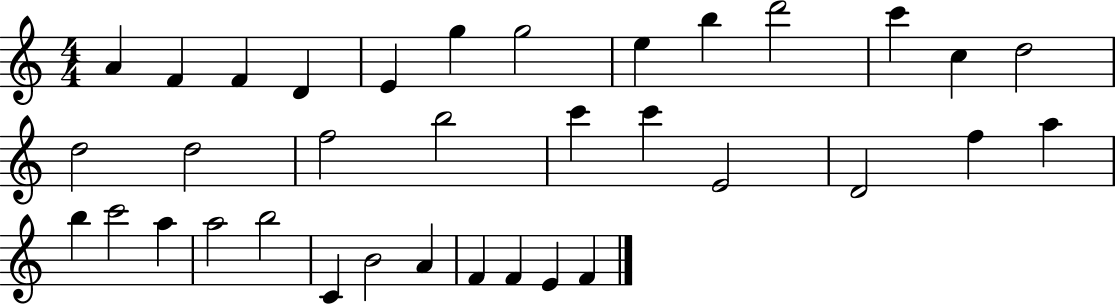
X:1
T:
M:4/4
L:1/8
K:C
A2 F2 F2 D2 | E2 g2 g4 | e2 b2 d'4 | c'2 c2 d4 |
d4 d4 | f4 b4 | c'2 c'2 E4 | D4 f2 a2 |
b2 c'4 a2 | a4 b4 | C2 B4 A2 | F2 F2 E2 F2 |]